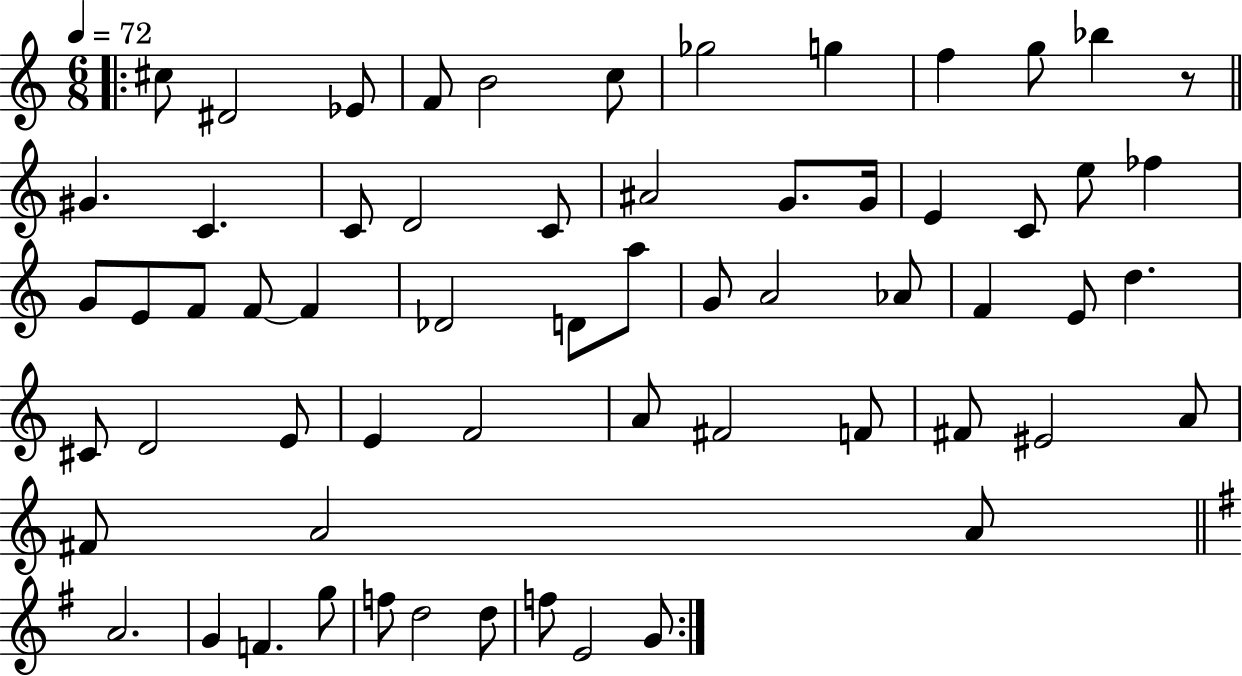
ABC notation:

X:1
T:
M:6/8
L:1/8
Q:1/4=72
K:C
|: ^c ^D4 _E | F B4 c | _g4 =g2 | f2 g _b2 z ||
K:C
^G3 C3 | C D4 C | ^A4 G3/2 G/2 | E2 C e _f2 |
G E F F- F2 | _D4 =D a | G A4 _A | F2 E d3 |
^C D4 E | E2 F4 | A ^F4 =F | ^F ^E4 A |
^F A4 A ||
K:G
A6 | G2 =F3 g | =f d4 d | =f E4 G :|